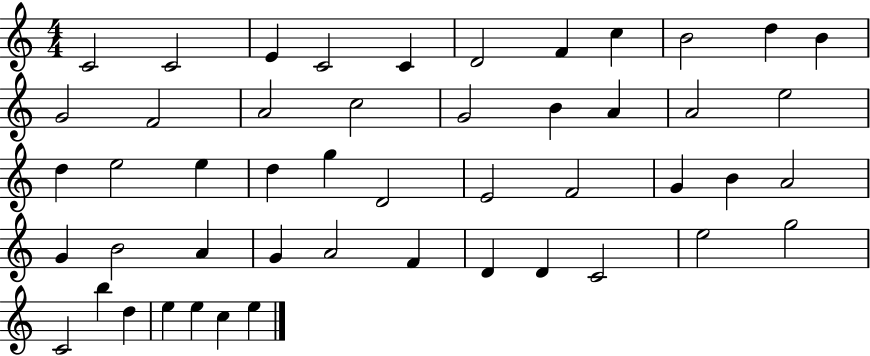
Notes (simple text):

C4/h C4/h E4/q C4/h C4/q D4/h F4/q C5/q B4/h D5/q B4/q G4/h F4/h A4/h C5/h G4/h B4/q A4/q A4/h E5/h D5/q E5/h E5/q D5/q G5/q D4/h E4/h F4/h G4/q B4/q A4/h G4/q B4/h A4/q G4/q A4/h F4/q D4/q D4/q C4/h E5/h G5/h C4/h B5/q D5/q E5/q E5/q C5/q E5/q